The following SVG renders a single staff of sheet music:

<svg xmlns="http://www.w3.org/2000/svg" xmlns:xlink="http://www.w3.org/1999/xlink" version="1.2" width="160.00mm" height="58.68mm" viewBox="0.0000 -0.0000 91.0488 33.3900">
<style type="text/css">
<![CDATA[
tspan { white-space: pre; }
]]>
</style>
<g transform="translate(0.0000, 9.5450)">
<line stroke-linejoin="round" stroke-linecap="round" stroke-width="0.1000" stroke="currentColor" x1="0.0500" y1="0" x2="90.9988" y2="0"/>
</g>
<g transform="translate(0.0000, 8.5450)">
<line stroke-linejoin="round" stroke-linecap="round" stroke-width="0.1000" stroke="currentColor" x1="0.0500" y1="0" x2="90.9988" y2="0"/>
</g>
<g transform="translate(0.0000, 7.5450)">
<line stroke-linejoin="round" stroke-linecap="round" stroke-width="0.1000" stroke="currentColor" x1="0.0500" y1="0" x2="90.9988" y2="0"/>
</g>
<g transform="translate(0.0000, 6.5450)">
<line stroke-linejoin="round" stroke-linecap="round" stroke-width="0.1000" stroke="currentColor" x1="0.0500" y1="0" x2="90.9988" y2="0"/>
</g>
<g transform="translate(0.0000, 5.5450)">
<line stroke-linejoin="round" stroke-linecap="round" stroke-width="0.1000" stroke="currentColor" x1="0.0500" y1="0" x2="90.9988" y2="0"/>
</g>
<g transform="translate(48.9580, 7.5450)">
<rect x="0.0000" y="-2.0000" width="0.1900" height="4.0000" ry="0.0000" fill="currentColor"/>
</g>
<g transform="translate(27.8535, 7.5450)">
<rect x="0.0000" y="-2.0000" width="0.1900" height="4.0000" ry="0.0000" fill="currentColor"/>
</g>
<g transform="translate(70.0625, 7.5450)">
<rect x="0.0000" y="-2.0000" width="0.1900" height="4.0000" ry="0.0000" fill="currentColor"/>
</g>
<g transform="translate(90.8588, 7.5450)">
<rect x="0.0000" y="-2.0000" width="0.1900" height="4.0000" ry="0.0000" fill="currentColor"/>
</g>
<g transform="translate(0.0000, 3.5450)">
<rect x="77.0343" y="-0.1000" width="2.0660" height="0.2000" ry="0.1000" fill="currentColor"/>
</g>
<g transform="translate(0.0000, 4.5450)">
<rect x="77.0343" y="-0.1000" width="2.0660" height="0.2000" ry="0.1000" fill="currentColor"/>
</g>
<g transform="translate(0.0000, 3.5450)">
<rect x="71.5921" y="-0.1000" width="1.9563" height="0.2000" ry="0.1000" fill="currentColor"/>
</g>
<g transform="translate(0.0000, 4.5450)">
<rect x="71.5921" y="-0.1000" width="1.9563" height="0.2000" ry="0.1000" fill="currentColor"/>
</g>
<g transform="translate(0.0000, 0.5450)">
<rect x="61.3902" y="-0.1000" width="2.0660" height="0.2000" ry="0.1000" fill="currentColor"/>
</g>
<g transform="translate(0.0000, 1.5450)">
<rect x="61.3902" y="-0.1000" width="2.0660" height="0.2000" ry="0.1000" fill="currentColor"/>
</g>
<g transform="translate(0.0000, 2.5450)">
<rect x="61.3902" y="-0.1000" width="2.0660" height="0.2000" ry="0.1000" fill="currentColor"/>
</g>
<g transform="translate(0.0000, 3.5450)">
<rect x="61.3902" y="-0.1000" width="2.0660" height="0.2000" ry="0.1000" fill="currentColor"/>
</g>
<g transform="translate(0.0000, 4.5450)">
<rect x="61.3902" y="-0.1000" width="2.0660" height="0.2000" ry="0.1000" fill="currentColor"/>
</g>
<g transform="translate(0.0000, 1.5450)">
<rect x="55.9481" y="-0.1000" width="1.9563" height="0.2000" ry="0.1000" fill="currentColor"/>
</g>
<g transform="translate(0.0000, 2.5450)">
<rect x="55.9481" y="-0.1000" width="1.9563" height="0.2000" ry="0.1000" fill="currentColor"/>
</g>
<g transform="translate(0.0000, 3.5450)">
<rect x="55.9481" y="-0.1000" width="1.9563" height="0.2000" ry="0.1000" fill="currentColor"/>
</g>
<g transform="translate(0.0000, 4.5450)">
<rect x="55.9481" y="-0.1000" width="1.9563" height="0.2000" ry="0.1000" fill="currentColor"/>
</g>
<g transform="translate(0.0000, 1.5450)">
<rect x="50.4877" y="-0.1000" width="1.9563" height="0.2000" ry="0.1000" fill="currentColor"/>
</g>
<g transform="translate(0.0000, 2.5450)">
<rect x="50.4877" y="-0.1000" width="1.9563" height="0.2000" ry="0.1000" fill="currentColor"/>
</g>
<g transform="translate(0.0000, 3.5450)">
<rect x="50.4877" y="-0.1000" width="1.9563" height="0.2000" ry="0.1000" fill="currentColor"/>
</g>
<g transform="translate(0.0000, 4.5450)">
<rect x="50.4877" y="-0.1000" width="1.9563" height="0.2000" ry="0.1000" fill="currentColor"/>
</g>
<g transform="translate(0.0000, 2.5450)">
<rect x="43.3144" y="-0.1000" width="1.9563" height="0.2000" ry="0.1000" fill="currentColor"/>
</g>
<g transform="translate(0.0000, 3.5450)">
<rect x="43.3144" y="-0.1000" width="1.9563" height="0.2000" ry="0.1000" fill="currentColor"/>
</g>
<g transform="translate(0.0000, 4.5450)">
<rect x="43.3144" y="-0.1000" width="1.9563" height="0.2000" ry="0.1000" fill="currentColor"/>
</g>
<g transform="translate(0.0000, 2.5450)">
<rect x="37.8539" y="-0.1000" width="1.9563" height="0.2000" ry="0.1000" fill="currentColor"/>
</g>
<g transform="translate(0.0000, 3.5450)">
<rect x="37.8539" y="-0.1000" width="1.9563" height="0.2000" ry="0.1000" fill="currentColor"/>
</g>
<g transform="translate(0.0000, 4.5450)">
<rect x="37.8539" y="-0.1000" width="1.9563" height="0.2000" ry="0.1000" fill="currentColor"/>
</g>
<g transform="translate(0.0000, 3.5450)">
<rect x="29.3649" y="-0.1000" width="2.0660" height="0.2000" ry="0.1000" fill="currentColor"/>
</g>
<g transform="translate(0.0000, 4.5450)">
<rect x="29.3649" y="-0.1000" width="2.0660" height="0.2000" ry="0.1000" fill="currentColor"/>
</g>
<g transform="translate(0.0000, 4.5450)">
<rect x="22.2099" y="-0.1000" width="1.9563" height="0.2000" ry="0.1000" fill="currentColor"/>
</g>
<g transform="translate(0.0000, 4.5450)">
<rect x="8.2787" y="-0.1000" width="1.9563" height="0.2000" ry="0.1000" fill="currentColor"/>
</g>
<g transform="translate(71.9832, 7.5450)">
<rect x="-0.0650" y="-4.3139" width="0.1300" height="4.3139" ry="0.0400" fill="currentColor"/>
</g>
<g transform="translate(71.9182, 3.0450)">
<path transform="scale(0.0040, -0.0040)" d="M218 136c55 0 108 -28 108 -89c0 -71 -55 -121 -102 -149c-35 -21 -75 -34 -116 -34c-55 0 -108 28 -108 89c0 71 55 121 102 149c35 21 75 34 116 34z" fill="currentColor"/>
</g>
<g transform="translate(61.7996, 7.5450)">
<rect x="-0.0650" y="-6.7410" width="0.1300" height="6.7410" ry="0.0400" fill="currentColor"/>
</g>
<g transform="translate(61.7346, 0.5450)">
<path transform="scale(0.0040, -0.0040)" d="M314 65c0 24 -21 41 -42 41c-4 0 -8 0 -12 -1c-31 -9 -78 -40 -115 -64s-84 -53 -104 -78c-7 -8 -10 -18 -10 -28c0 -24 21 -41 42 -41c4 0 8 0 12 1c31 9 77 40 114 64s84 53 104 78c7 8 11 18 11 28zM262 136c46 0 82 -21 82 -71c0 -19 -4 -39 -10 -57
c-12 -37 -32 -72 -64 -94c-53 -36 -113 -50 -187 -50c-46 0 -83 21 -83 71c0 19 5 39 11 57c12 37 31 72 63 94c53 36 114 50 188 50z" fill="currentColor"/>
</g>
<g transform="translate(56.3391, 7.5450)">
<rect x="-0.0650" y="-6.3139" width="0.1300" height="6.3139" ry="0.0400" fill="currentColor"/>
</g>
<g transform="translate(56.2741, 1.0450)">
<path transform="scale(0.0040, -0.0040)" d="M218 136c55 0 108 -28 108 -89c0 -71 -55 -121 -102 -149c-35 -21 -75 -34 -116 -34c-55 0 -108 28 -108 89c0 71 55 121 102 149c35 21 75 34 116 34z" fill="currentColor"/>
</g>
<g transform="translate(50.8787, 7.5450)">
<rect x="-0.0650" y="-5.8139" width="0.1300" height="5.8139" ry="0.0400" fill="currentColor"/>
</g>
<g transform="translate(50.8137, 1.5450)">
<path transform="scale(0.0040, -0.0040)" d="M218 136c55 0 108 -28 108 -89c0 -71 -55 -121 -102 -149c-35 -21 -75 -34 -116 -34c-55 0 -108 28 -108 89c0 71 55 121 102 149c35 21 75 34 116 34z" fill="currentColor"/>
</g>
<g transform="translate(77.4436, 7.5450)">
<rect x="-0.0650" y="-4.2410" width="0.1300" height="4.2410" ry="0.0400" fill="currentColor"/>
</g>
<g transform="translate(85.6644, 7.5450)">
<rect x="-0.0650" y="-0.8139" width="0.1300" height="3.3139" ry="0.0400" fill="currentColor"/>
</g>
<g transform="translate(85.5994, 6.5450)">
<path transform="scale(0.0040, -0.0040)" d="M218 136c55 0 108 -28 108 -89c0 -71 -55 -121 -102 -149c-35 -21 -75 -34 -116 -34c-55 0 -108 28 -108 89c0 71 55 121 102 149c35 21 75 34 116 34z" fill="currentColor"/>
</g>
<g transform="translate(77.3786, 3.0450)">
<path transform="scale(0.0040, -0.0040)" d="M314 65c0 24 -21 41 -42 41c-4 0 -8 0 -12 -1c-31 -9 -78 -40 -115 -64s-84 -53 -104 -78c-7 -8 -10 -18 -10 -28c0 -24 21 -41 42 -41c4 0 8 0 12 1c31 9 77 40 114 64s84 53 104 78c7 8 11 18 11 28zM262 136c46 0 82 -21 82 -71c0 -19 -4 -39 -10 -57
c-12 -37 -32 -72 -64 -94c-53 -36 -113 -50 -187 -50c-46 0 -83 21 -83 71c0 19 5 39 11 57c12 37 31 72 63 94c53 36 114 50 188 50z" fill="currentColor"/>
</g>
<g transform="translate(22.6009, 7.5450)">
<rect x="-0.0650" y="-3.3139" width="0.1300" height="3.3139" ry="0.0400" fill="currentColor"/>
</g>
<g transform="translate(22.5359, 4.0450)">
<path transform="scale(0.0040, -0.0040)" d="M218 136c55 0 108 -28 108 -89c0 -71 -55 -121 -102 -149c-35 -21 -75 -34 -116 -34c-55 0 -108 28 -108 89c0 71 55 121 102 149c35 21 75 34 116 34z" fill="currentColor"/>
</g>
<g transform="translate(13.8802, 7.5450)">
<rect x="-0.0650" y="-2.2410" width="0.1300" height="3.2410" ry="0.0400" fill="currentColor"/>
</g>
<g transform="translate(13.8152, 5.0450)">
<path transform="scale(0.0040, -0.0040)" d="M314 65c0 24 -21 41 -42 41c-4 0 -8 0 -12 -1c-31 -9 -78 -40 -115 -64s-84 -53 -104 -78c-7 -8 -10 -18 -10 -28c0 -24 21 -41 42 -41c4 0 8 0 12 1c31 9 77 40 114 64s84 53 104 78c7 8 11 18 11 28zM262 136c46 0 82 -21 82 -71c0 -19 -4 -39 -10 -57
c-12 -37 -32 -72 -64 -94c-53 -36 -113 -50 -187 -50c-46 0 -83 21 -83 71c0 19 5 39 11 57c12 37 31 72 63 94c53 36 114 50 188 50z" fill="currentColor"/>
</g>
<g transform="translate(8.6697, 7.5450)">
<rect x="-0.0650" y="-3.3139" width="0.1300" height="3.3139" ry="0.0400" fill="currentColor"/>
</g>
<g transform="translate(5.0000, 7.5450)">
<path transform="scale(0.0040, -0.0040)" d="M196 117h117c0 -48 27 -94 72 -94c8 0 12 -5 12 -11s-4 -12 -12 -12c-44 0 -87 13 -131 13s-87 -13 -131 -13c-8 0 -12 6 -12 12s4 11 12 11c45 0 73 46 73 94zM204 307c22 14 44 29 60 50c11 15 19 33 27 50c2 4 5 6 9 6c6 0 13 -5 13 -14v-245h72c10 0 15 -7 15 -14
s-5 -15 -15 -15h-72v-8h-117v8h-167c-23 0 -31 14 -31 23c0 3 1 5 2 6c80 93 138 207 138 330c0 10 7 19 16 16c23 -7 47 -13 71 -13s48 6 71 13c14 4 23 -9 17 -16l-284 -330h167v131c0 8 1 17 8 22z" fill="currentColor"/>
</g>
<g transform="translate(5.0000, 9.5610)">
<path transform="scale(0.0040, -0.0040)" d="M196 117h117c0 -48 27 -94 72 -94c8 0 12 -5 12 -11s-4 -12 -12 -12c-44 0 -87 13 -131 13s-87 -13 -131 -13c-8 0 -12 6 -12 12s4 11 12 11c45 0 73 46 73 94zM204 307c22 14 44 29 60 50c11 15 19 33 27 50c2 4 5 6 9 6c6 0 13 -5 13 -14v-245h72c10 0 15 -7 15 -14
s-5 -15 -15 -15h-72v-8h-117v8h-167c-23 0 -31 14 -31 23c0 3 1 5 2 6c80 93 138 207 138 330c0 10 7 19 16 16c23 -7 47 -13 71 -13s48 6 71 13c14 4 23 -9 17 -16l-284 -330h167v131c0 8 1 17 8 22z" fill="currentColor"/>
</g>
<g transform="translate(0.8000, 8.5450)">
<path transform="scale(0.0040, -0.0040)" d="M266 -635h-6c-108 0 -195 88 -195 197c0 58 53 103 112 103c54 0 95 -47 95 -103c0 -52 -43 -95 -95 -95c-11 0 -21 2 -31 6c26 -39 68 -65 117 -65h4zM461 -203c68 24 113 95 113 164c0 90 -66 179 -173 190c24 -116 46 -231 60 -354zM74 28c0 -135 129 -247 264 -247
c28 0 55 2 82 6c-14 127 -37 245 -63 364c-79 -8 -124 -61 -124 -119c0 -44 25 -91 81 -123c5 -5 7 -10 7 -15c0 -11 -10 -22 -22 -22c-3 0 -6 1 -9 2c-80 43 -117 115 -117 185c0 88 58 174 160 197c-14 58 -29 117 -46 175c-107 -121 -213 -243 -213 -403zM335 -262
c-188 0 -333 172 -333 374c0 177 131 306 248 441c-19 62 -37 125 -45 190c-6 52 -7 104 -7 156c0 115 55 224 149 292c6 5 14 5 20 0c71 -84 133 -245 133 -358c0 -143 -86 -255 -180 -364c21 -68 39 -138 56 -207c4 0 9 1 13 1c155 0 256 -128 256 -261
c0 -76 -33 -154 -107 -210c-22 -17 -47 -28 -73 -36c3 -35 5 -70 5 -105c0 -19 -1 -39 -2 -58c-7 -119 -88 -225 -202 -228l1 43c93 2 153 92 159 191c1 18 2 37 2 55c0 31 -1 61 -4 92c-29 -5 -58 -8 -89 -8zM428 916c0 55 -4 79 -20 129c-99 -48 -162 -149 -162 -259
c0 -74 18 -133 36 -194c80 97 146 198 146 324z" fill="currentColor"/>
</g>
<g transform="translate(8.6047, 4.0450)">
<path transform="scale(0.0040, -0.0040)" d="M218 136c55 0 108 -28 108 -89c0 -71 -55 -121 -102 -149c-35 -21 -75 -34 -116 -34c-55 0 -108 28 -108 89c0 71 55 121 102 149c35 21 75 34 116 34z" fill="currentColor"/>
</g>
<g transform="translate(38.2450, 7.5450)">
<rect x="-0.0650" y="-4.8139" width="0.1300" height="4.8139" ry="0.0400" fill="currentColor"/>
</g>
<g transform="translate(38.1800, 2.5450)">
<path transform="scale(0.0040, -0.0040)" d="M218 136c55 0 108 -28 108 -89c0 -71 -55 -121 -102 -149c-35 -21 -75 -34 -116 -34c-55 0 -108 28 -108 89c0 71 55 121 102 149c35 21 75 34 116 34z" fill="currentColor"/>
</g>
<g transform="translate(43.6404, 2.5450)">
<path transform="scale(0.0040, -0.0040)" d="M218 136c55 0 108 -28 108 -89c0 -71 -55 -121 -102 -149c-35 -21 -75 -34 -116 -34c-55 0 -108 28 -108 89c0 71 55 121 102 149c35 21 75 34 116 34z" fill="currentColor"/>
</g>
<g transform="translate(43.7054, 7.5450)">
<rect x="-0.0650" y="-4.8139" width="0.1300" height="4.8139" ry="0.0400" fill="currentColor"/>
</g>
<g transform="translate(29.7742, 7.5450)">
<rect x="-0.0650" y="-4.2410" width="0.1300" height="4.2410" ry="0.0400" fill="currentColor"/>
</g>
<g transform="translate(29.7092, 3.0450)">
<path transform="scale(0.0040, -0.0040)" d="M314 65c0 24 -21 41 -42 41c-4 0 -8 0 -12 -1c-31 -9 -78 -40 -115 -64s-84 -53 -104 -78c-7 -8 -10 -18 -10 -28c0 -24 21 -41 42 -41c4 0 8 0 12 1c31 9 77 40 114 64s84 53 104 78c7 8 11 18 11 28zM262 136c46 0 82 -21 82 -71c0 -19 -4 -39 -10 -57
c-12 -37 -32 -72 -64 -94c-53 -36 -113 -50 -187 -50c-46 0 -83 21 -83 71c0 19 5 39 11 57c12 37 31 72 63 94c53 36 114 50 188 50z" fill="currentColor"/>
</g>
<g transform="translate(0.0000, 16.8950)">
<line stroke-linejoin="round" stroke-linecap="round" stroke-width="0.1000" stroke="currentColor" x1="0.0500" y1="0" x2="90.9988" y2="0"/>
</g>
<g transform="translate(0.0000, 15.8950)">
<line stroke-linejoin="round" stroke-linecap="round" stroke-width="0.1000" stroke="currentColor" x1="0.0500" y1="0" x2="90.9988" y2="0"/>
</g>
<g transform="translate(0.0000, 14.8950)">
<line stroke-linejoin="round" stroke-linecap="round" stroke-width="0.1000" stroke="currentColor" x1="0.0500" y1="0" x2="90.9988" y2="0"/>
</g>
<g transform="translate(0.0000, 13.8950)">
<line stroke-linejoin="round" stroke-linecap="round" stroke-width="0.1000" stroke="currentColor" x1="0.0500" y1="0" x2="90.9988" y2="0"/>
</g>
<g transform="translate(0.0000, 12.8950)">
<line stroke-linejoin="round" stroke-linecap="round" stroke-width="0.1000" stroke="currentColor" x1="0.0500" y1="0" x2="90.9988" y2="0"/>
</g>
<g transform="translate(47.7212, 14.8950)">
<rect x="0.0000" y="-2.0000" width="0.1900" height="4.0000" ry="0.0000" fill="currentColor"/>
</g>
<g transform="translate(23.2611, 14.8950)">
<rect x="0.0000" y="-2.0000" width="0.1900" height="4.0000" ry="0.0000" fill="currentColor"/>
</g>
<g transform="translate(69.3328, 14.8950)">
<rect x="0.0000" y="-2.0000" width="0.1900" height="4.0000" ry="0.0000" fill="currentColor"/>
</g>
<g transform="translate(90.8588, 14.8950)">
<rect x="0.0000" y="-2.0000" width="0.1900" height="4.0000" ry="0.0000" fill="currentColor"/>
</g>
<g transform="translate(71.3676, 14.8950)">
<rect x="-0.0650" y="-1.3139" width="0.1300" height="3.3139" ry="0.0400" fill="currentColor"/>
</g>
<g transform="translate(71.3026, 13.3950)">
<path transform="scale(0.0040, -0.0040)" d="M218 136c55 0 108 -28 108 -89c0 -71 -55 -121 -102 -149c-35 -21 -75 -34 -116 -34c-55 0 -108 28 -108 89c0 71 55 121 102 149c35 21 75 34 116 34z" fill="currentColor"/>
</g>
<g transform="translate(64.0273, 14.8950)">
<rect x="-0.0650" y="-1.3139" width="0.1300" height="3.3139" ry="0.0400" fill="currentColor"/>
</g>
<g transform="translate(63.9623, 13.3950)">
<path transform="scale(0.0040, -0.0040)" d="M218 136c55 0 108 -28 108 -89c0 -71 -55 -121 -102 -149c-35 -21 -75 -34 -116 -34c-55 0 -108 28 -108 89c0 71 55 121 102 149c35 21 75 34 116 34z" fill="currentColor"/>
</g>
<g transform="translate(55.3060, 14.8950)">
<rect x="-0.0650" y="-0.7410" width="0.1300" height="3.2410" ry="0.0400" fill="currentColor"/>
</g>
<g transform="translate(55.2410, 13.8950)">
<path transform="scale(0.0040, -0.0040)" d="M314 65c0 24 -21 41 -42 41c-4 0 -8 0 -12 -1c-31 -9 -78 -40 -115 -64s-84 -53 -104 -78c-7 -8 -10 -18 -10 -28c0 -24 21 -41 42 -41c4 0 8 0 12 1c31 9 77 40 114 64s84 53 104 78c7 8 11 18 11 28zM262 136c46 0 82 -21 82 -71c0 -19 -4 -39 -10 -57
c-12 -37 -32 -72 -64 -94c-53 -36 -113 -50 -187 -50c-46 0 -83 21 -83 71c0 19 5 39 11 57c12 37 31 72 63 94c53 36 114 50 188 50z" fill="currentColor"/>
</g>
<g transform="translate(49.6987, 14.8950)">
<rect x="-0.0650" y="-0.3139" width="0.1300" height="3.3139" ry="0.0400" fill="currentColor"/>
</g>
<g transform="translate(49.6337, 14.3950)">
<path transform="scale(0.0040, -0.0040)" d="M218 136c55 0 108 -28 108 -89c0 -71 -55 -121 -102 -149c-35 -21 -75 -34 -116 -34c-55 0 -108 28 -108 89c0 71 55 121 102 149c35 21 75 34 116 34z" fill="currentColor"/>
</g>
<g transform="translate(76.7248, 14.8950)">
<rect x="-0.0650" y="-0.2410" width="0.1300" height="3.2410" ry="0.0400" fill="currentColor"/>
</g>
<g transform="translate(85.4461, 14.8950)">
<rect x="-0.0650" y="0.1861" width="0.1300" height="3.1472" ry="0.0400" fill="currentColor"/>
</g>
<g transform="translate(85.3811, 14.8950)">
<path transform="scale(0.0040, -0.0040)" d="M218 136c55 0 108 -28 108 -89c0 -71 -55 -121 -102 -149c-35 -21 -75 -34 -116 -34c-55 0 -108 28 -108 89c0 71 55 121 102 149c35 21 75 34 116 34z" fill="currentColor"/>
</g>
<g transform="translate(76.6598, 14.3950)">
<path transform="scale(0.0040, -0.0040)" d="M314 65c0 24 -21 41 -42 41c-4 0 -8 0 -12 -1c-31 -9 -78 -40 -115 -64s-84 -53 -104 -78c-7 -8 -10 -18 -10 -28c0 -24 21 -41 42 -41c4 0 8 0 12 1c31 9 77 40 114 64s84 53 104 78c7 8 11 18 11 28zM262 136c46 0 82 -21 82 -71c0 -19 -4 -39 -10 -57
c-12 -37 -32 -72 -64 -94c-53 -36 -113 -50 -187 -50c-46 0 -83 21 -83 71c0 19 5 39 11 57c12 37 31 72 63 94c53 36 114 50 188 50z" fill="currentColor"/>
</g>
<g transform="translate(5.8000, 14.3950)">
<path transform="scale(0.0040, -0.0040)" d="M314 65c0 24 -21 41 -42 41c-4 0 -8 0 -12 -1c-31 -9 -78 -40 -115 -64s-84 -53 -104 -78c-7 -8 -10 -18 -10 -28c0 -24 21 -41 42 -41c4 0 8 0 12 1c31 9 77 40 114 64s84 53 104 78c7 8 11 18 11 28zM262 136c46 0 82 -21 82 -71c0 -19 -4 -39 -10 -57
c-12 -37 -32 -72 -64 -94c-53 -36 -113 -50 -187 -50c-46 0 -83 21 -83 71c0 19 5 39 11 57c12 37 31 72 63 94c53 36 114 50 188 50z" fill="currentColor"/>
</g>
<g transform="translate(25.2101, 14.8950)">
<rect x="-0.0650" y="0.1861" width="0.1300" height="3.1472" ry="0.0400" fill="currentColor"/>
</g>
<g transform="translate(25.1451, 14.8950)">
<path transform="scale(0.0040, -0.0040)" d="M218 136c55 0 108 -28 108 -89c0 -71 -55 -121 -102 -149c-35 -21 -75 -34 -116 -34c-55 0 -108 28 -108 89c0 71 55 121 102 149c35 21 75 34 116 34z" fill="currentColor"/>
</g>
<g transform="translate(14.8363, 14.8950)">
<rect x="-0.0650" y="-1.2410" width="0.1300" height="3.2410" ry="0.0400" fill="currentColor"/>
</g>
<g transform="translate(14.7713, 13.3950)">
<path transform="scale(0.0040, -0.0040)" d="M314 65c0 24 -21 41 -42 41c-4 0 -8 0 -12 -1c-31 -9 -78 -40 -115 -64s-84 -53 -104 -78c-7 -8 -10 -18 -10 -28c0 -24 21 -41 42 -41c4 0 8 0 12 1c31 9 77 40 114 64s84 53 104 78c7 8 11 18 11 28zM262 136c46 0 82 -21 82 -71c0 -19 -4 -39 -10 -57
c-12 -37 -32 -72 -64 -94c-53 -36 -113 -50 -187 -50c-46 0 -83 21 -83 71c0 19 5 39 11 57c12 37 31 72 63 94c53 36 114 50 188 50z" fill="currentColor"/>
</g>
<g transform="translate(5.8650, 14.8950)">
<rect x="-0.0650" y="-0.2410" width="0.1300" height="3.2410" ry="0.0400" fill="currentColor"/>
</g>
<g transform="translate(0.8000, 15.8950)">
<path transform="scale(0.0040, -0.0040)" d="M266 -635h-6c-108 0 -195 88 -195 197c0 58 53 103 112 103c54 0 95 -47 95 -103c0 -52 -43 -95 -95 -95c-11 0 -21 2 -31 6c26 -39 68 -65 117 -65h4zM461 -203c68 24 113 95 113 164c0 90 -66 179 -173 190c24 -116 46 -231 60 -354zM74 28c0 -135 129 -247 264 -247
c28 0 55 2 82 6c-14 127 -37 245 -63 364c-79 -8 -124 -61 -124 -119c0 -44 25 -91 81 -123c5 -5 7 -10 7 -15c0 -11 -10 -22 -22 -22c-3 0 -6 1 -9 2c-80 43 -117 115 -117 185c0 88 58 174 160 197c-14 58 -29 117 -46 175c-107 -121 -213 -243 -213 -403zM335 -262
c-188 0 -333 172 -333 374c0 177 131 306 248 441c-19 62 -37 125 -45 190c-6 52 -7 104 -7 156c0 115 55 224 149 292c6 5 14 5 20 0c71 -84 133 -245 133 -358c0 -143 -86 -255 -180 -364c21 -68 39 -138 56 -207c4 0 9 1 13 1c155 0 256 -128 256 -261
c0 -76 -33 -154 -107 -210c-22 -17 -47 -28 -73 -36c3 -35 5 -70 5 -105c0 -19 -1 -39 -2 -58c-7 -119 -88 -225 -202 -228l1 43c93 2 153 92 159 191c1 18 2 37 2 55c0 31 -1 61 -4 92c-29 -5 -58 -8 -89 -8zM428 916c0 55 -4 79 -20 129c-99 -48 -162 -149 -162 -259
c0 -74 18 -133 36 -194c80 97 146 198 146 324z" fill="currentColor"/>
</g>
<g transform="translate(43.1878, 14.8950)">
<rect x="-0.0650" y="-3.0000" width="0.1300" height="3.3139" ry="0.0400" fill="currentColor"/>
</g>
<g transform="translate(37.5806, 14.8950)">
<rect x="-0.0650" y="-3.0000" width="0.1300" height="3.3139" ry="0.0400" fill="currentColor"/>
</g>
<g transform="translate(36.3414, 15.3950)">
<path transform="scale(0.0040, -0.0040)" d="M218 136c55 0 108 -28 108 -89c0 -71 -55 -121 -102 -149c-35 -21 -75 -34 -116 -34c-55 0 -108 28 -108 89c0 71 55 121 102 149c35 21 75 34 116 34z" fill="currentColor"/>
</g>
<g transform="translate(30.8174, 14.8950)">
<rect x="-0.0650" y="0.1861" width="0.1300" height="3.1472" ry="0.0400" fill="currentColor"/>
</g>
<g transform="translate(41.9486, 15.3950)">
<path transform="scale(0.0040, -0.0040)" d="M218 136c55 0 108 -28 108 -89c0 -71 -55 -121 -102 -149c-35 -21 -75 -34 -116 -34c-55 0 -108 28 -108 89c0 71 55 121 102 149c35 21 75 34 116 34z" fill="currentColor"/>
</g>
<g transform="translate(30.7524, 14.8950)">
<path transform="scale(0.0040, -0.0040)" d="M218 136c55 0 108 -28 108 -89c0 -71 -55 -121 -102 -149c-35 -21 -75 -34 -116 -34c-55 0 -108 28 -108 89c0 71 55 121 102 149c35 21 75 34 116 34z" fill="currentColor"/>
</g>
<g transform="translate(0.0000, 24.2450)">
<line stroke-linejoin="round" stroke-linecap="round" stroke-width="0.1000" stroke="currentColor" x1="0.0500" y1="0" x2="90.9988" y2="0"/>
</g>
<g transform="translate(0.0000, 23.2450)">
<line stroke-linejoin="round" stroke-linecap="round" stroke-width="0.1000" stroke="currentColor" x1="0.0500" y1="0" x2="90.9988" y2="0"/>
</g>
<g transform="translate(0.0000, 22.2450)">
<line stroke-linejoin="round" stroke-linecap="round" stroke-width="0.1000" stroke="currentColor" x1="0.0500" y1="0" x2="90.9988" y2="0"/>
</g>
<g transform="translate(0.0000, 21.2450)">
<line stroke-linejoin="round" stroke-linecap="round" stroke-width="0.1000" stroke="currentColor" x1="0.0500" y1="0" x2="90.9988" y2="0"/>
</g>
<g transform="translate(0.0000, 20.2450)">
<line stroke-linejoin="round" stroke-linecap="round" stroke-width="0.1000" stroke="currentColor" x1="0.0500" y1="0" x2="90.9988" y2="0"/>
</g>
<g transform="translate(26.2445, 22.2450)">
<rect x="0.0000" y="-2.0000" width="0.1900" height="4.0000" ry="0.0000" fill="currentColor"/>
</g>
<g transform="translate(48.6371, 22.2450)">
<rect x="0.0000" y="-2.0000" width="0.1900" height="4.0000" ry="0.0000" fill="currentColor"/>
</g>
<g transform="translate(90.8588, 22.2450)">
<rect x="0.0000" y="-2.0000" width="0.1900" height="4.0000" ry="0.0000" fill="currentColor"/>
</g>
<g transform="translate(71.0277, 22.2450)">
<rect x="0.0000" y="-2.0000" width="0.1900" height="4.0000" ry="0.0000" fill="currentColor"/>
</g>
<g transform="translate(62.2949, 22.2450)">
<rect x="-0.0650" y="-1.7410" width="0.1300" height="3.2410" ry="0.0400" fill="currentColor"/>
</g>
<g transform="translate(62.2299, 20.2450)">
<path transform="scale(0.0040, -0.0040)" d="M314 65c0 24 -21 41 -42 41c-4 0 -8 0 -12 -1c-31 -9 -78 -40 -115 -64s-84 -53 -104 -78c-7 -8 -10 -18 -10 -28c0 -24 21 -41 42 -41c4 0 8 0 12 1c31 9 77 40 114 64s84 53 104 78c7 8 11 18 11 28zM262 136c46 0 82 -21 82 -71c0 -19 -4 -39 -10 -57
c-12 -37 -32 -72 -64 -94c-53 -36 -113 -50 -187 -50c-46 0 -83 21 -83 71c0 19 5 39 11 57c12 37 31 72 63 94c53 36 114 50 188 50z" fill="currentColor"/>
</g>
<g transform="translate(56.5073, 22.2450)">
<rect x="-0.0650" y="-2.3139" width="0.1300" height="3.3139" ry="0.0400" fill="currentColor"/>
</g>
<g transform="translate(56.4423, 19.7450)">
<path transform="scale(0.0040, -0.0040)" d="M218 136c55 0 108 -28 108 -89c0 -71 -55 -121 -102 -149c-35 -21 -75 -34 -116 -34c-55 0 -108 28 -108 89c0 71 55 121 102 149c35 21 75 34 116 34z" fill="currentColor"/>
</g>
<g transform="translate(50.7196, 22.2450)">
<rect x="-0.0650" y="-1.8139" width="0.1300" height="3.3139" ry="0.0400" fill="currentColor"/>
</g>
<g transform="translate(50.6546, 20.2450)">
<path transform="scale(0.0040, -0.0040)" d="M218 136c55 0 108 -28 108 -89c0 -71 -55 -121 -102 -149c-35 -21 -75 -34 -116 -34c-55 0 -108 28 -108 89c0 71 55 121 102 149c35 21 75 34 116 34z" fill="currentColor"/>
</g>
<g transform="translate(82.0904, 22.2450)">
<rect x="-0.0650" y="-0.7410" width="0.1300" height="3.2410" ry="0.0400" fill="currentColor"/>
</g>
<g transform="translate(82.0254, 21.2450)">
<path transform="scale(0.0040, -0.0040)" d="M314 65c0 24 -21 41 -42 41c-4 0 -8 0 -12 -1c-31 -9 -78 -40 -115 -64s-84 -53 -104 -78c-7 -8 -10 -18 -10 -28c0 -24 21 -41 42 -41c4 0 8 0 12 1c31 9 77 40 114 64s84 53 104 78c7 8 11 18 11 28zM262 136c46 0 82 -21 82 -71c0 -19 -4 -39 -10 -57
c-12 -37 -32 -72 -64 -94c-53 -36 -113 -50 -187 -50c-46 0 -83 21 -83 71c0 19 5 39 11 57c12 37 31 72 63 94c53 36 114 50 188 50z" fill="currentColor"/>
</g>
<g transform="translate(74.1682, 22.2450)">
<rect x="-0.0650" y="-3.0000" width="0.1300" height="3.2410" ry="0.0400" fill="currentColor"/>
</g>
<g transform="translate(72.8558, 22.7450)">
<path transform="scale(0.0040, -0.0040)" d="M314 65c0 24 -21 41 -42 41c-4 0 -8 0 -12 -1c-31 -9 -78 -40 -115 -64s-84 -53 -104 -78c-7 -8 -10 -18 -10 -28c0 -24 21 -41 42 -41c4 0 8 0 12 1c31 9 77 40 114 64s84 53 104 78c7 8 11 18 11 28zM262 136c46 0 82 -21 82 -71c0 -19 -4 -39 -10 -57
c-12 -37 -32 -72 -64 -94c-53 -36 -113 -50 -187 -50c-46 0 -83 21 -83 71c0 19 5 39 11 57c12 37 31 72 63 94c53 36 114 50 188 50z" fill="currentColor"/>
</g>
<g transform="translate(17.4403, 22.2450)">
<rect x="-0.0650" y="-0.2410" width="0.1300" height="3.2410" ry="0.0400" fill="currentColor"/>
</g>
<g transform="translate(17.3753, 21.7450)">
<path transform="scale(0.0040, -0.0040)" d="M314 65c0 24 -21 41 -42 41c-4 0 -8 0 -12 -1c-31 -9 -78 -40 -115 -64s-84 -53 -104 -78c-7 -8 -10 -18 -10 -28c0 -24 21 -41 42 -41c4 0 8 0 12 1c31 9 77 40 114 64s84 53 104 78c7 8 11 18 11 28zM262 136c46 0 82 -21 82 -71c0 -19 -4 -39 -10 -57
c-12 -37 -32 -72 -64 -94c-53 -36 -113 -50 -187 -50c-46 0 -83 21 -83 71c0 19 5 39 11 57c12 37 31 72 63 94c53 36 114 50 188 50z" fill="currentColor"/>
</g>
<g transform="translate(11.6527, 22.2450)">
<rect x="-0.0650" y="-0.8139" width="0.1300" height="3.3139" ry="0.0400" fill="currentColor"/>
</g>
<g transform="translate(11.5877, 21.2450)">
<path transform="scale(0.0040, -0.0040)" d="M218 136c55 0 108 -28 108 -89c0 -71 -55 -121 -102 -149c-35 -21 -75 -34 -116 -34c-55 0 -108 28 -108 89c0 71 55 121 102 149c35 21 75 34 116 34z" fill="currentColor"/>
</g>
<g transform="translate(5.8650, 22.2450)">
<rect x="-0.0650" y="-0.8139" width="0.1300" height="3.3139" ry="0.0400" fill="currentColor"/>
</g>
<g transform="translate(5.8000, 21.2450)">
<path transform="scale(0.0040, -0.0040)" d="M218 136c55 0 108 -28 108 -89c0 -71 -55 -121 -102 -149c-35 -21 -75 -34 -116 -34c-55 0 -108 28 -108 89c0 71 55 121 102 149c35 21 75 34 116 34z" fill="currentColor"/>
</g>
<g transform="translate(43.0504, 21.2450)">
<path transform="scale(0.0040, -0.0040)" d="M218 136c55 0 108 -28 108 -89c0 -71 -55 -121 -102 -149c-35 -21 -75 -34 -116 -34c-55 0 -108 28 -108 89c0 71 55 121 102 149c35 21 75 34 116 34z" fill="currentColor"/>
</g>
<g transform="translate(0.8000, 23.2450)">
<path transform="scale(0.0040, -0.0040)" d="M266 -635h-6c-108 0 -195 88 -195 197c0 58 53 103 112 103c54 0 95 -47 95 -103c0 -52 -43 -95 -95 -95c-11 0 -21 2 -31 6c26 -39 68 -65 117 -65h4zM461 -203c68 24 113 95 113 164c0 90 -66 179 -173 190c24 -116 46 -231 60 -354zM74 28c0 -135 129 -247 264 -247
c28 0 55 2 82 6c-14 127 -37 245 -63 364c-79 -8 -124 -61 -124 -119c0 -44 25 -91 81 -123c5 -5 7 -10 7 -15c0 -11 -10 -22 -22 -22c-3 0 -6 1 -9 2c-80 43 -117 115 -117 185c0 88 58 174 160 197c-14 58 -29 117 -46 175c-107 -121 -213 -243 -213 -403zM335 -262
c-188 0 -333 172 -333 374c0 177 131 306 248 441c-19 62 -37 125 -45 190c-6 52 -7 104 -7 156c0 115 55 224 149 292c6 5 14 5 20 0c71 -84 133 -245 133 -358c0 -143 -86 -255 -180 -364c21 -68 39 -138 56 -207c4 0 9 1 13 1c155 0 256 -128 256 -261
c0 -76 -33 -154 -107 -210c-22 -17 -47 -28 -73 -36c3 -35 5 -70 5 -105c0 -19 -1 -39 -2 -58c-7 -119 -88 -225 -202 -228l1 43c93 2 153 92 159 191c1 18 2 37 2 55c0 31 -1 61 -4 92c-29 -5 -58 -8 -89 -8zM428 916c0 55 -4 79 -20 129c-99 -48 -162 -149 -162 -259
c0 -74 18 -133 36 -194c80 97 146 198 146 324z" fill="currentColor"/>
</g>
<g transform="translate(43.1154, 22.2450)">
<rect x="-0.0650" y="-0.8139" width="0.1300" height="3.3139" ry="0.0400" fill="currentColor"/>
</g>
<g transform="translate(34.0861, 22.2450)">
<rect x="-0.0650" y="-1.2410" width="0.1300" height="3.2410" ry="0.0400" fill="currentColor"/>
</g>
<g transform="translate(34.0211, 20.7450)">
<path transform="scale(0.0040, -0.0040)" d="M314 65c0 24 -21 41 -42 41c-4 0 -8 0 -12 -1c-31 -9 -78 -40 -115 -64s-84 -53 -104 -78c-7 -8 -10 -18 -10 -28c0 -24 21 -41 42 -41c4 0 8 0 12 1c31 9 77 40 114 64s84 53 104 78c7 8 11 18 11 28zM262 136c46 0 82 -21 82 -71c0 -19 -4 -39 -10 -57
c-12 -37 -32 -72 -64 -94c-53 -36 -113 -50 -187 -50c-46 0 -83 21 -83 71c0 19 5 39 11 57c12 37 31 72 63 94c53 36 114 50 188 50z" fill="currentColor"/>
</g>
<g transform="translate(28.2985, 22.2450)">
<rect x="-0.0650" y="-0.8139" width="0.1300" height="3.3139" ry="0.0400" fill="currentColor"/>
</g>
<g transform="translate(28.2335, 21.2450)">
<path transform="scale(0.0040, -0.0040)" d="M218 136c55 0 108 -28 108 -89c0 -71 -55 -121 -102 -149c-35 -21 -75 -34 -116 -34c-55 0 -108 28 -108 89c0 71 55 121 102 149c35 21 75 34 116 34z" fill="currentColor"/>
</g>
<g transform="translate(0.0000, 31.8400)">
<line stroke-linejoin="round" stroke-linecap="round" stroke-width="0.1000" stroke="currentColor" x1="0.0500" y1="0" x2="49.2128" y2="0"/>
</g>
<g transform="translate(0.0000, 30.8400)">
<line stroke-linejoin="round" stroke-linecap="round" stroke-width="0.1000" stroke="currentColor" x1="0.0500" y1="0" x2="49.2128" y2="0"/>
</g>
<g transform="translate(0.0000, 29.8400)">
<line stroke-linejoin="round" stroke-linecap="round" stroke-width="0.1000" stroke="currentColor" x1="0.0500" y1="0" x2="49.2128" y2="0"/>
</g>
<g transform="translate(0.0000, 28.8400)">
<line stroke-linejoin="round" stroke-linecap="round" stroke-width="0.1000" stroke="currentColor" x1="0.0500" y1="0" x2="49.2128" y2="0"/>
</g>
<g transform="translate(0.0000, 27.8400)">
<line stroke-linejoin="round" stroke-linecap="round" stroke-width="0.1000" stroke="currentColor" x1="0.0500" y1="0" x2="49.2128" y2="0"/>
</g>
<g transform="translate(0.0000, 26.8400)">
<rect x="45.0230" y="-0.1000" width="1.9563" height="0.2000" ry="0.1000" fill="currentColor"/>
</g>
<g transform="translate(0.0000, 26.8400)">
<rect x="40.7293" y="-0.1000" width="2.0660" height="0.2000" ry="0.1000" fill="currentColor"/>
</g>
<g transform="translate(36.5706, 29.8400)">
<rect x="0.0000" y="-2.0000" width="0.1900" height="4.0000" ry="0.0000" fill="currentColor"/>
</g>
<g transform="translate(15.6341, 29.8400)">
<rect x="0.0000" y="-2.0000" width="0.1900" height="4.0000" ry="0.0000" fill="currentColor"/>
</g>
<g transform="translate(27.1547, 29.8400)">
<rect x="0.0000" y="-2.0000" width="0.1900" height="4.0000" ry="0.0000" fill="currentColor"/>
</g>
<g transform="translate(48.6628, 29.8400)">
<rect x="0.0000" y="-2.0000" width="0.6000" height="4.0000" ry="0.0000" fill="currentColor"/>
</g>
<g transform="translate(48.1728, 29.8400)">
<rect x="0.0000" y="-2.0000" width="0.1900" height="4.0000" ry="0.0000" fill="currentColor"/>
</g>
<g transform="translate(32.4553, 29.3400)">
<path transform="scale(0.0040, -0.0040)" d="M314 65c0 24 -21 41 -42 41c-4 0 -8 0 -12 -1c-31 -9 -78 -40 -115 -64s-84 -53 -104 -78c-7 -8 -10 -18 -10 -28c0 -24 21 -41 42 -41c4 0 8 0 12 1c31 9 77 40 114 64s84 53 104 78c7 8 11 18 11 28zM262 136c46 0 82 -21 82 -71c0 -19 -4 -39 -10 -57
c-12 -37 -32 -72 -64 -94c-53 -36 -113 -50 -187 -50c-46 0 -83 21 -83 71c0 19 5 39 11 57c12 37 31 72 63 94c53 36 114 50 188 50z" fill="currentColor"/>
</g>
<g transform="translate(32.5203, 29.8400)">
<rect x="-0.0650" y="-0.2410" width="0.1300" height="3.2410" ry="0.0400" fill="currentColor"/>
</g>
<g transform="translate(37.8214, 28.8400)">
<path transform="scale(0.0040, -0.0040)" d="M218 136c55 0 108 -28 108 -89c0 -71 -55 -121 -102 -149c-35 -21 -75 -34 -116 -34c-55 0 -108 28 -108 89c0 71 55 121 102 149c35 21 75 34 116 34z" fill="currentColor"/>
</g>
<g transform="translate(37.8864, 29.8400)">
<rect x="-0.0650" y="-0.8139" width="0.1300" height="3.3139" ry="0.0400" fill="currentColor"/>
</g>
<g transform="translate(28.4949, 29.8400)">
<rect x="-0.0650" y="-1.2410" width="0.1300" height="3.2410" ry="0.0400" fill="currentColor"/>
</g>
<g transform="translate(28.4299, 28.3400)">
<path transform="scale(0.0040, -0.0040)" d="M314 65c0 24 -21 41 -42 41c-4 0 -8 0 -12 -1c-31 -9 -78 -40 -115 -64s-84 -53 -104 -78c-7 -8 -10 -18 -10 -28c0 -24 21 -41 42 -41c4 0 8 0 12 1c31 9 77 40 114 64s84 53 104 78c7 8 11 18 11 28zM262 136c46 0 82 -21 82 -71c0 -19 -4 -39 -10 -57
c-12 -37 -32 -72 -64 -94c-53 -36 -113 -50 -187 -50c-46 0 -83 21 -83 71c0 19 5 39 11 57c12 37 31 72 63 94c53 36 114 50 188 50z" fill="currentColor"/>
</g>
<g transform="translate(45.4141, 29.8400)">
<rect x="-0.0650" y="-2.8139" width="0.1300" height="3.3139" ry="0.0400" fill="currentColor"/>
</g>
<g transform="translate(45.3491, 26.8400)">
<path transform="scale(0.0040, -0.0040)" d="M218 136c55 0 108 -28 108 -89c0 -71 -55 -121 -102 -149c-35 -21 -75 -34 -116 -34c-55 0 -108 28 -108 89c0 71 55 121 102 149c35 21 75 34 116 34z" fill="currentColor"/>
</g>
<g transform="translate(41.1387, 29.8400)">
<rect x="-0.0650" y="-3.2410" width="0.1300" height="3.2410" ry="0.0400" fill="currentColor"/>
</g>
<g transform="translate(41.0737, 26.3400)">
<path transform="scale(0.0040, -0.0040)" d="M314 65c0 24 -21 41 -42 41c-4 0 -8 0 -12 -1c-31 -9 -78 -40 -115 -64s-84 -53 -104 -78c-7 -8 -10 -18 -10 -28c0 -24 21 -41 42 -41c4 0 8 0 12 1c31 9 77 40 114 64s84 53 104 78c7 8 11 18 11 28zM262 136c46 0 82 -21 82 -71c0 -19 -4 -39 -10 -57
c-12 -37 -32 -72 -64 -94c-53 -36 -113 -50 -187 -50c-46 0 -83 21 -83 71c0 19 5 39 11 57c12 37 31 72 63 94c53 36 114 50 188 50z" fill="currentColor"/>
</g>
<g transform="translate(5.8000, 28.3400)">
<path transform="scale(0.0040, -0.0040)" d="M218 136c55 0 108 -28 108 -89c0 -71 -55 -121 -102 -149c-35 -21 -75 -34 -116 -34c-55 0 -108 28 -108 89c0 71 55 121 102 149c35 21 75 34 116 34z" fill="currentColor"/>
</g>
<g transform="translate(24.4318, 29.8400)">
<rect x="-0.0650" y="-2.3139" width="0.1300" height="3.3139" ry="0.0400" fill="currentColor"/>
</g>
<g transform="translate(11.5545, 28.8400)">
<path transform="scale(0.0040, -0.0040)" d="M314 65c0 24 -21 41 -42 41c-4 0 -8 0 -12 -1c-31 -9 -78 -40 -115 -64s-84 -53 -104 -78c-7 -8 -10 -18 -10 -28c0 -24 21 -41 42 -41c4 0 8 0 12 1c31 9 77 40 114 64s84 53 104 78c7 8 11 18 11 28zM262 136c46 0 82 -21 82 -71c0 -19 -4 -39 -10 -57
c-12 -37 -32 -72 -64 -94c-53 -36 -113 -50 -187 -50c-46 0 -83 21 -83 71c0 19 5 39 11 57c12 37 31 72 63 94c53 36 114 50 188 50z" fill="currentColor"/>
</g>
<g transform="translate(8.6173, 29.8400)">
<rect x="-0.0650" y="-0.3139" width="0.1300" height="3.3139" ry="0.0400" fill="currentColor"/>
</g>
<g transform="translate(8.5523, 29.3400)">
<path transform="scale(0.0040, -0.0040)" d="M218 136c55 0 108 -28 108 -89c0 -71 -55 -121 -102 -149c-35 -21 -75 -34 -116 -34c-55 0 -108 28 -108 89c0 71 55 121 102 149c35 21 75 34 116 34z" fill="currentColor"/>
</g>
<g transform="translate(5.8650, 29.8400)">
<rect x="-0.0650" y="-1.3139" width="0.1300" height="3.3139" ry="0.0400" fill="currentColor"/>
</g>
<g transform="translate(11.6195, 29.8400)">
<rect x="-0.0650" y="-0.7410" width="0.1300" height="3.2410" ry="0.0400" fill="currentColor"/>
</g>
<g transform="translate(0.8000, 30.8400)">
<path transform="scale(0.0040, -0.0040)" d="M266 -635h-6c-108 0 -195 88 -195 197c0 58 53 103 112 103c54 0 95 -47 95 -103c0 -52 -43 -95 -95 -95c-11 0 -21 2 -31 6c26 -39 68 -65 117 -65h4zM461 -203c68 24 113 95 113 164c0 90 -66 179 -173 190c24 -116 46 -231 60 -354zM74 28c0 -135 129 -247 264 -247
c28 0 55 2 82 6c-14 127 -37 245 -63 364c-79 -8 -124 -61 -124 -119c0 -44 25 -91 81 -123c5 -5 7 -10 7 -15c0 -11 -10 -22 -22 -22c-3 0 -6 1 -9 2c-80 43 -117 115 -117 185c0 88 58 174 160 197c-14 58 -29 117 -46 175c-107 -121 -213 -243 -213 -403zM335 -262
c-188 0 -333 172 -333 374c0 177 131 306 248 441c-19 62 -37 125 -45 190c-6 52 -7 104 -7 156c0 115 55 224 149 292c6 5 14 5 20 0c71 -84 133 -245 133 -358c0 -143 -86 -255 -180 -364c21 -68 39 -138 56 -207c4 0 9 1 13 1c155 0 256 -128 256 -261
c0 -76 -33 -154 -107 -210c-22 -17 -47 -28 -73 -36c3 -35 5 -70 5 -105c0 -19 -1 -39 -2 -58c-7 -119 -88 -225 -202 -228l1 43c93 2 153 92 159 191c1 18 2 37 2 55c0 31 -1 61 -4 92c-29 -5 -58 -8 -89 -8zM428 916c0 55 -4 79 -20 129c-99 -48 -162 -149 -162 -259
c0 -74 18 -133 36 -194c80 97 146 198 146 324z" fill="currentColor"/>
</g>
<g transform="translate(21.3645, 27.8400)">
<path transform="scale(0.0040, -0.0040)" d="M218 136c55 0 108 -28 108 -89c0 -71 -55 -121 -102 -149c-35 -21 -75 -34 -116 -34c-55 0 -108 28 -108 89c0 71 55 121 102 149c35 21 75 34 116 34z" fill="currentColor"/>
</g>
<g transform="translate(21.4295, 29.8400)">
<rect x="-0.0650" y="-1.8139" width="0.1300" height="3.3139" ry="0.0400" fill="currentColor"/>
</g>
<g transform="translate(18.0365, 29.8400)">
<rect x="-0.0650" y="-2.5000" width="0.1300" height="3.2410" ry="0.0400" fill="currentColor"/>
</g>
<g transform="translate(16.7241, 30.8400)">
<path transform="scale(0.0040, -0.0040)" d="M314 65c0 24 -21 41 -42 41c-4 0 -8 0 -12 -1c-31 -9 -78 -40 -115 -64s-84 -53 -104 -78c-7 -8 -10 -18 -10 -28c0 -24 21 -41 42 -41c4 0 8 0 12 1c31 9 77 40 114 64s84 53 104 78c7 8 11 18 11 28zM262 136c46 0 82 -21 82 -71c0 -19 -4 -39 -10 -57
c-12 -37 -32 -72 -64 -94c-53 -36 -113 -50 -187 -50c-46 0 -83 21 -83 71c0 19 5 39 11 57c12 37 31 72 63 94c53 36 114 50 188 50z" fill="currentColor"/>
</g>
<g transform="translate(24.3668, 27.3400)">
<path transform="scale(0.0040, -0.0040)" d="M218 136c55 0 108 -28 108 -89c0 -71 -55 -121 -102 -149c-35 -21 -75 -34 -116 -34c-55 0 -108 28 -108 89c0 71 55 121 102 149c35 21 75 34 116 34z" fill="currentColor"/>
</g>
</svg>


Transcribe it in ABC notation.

X:1
T:
M:4/4
L:1/8
K:C
b2 g4 b2 | d'4 e'2 e'2 | g'2 a'2 b'4 | d'2 d'4 d2 |
c4 e4 | B2 B2 A2 A2 | c2 d4 e2 | e2 c4 B2 |
d2 d2 c4 | d2 e4 d2 | f2 g2 f4 | A4 d4 |
e2 c2 d4 | G4 f2 g2 | e4 c4 | d2 b4 a2 |]